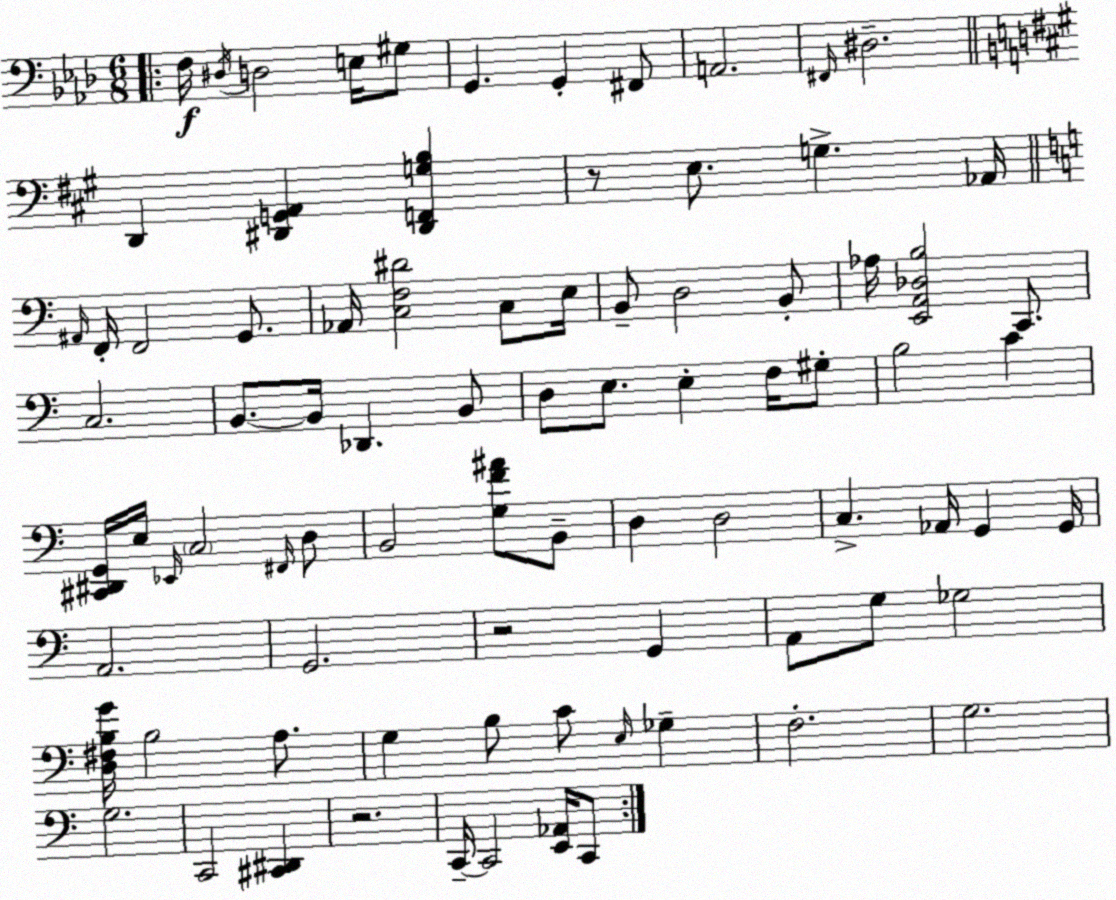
X:1
T:
M:6/8
L:1/8
K:Fm clef=bass
|: !f!F,/2 {/^D,/2} =D,4 =E,/2 ^G, | G,,3 .G,,2 ^F,, | =A,,6 | {^F,,/2} !tenuto!^D,6 ||
K:A clef=bass
D,,2 [^D,,=G,,A,,]2 [^D,,=F,,=G,B,]2 | z E,3/2 !accent!=G,3 _A,,/2 ||
K:C clef=bass
{^A,,/2} .F,,/2 F,,4 G,,3/2 | _A,,/2 [C,F,^D]4 C, E,/2 | !tenuto!B,, D,4 .B,, | _A,/2 [E,,=A,,_D,B,]4 C,,3/2 |
C,6 | B,,3/2- B,,/2 _D,,3 B,, | D, E,3/2 .E,2 F,/2 .^G, | B,4 C2 |
[^C,,^D,,G,,]/2 E,/2 {_E,,/2} =C,4 {^F,,/2} =D, | B,,4 [G,F^A] !tenuto!B,, | D,2 D,4 | !accent!C,3 _A,,/2 G,,2 G,,/2 |
A,,6 | G,,6 | z4 G,,2 | A,, G, _G,4 |
[D,^F,B,G]/2 B,4 A,3/2 | G,2 B, C {E,/2} !tenuto!_G,2 | .F,6 | G,6 |
G,6 | C,,4 [^C,,^D,,]2 | z6 | !tenuto!C,,/2- C,,4 [E,,_A,,]/2 C,, :|